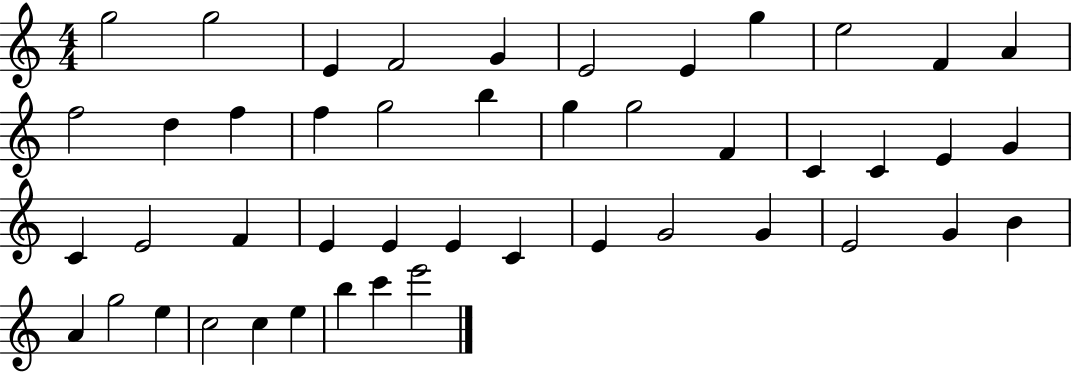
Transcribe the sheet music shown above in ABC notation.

X:1
T:
M:4/4
L:1/8
K:C
g4 g4 | E2 F4 G2 | E4 E2 g2 | e4 F2 A2 |
f4 d2 f2 | f2 g4 b2 | g2 g4 F2 | C2 C2 E2 G2 |
C2 E4 F2 | E2 E2 E2 C2 | E2 G4 G2 | E4 G2 B2 |
A2 g4 e2 | c4 c2 e2 | b2 c'2 e'4 |]